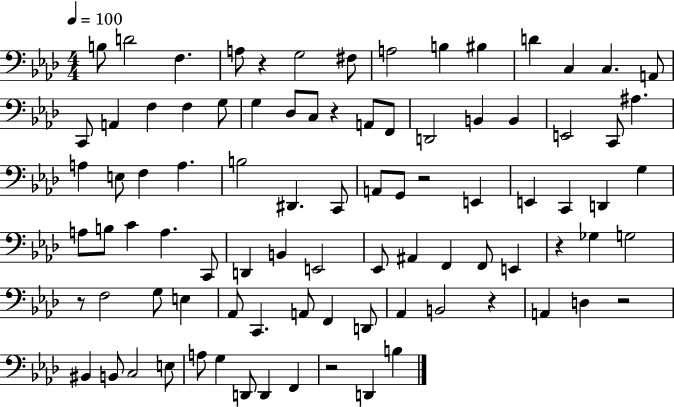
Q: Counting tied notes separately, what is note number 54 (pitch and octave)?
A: F2